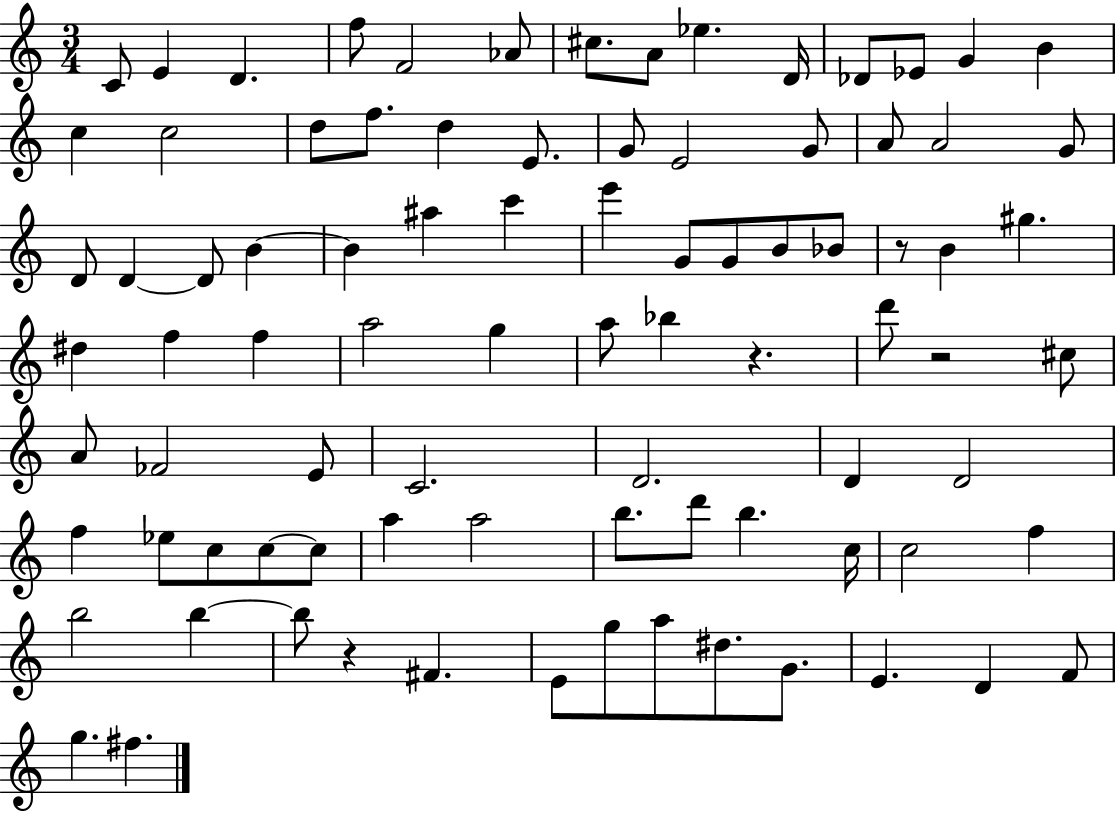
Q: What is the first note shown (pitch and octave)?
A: C4